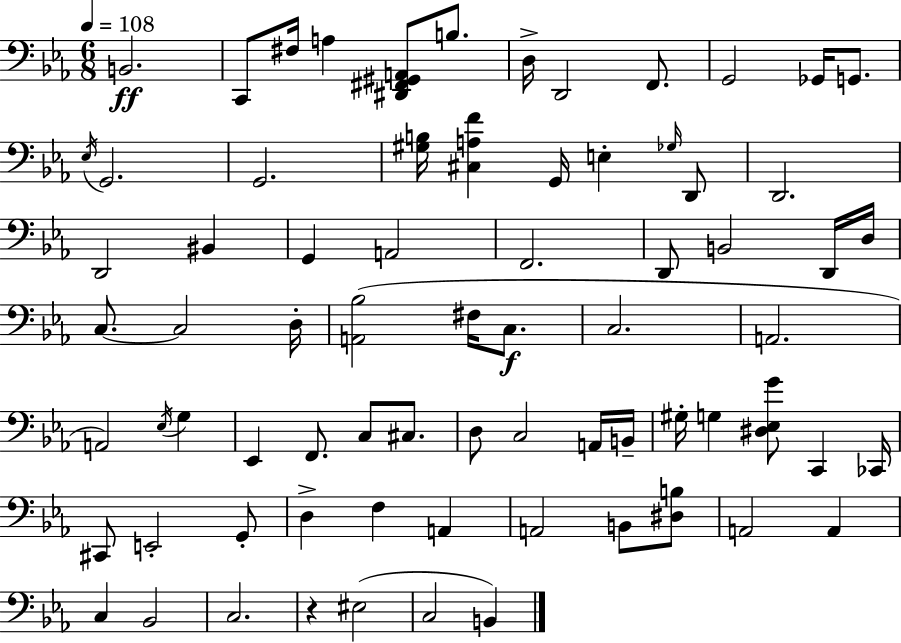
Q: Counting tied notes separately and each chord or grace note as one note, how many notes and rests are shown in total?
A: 73